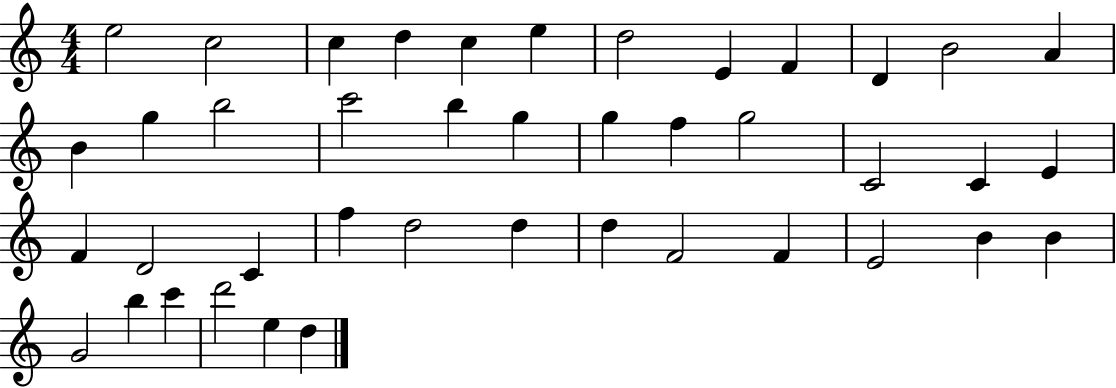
E5/h C5/h C5/q D5/q C5/q E5/q D5/h E4/q F4/q D4/q B4/h A4/q B4/q G5/q B5/h C6/h B5/q G5/q G5/q F5/q G5/h C4/h C4/q E4/q F4/q D4/h C4/q F5/q D5/h D5/q D5/q F4/h F4/q E4/h B4/q B4/q G4/h B5/q C6/q D6/h E5/q D5/q